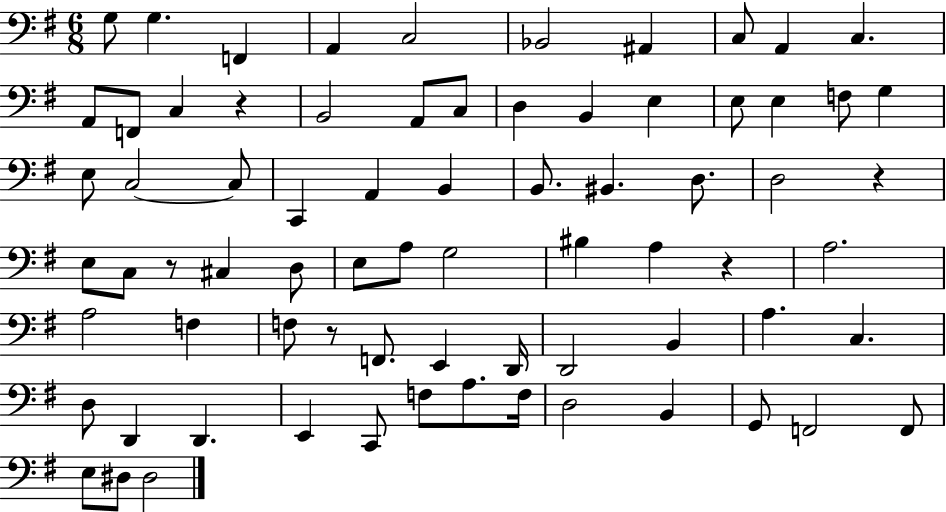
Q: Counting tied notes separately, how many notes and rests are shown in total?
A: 74